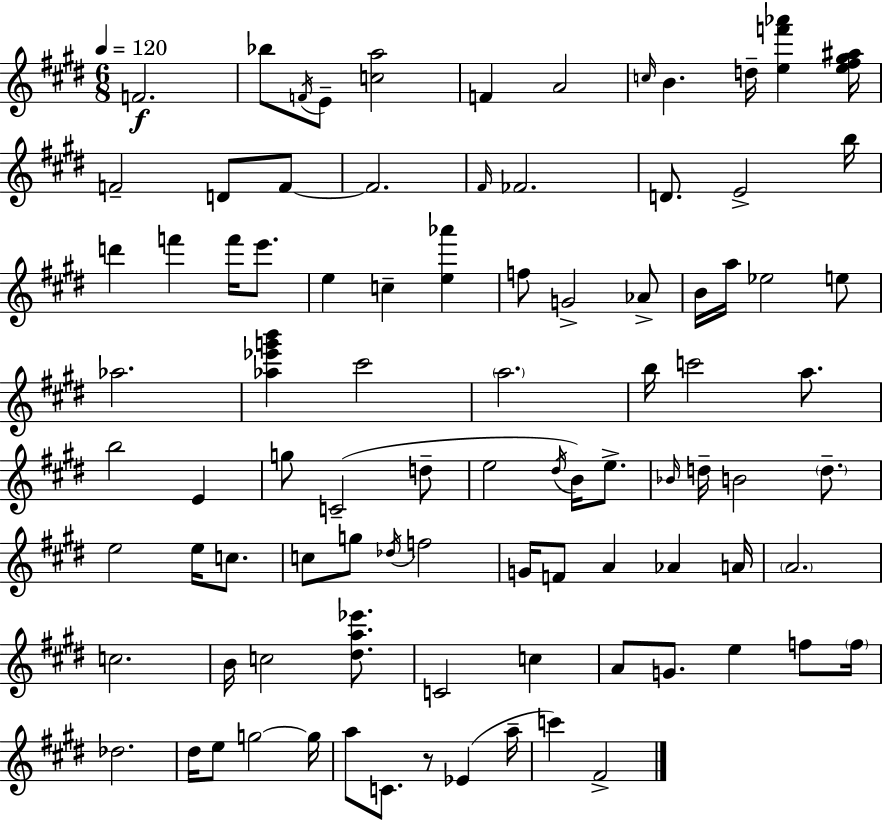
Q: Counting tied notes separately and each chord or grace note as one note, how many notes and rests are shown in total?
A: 91